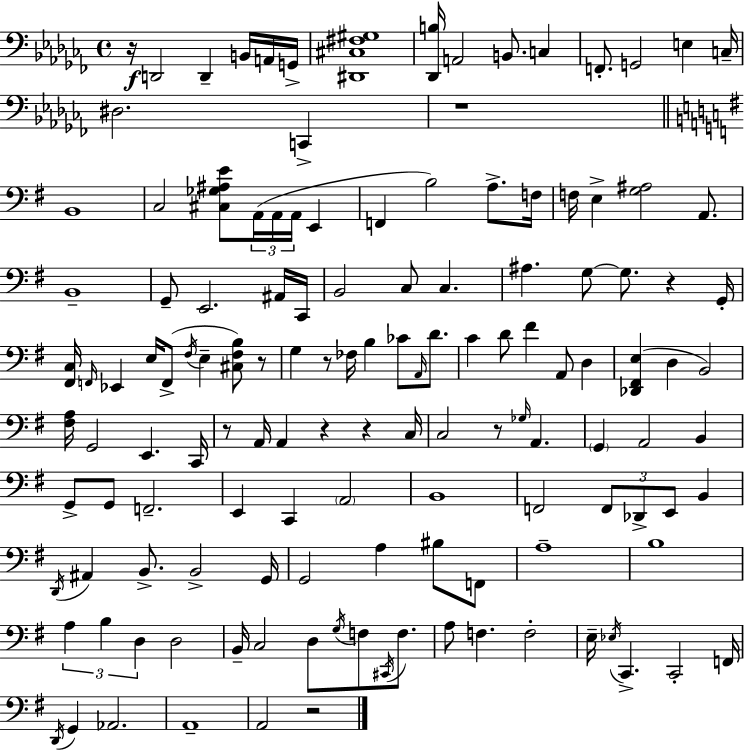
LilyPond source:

{
  \clef bass
  \time 4/4
  \defaultTimeSignature
  \key aes \minor
  r16\f d,2 d,4-- b,16 a,16 g,16-> | <dis, cis fis gis>1 | <des, b>16 a,2 b,8. c4 | f,8.-. g,2 e4 c16-- | \break dis2. c,4-> | r1 | \bar "||" \break \key g \major b,1 | c2 <cis ges ais e'>8 \tuplet 3/2 { a,16( a,16 a,16 } e,4 | f,4 b2) a8.-> f16 | f16 e4-> <g ais>2 a,8. | \break b,1-- | g,8-- e,2. ais,16 c,16 | b,2 c8 c4. | ais4. g8~ g8. r4 g,16-. | \break <fis, c>16 \grace { f,16 } ees,4 e16 f,8->( \acciaccatura { fis16 } e4-- <cis fis b>8) r8 | g4 r8 fes16 b4 ces'8 \grace { a,16 } d'8. | c'4 d'8 fis'4 a,8 d4 | <des, fis, e>4( d4 b,2) | \break <fis a>16 g,2 e,4. c,16 | r8 a,16 a,4 r4 r4 c16 | c2 r8 \grace { ges16 } a,4. | \parenthesize g,4 a,2 b,4 | \break g,8-> g,8 f,2.-- | e,4 c,4 \parenthesize a,2 | b,1 | f,2 \tuplet 3/2 { f,8 des,8-> e,8 } b,4 | \break \acciaccatura { d,16 } ais,4 b,8.-> b,2-> g,16 | g,2 a4 bis8 f,8 | a1-- | b1 | \break \tuplet 3/2 { a4 b4 d4 } d2 | b,16-- c2 d8 \acciaccatura { g16 } f8 \acciaccatura { cis,16 } f8. | a8 f4. f2-. | e16-- \acciaccatura { ees16 } c,4.-> c,2-. f,16 | \break \acciaccatura { d,16 } g,4 aes,2. | a,1-- | a,2 r2 | \bar "|."
}